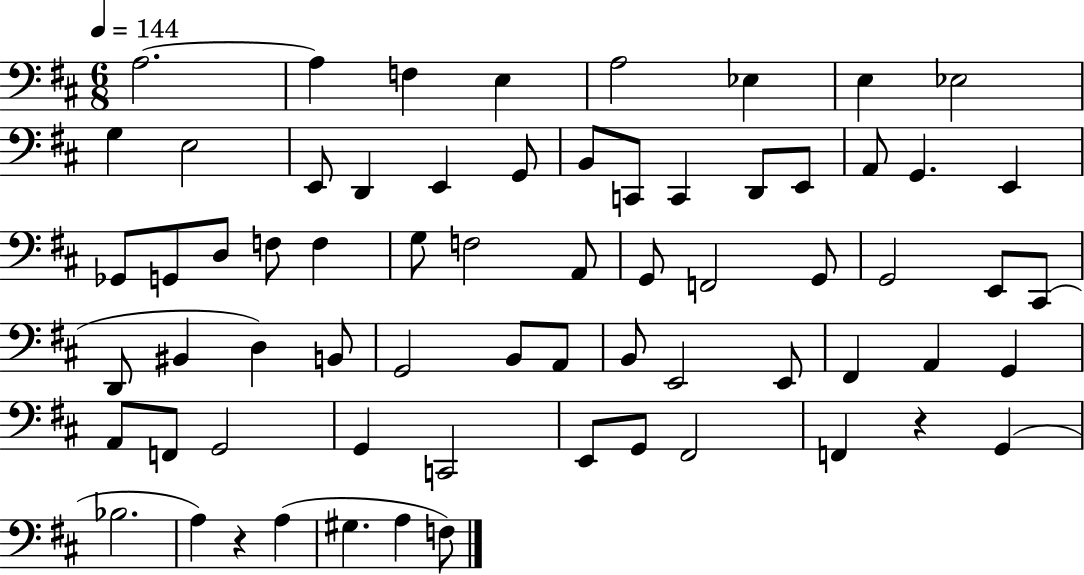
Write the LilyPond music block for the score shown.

{
  \clef bass
  \numericTimeSignature
  \time 6/8
  \key d \major
  \tempo 4 = 144
  a2.~ | a4 f4 e4 | a2 ees4 | e4 ees2 | \break g4 e2 | e,8 d,4 e,4 g,8 | b,8 c,8 c,4 d,8 e,8 | a,8 g,4. e,4 | \break ges,8 g,8 d8 f8 f4 | g8 f2 a,8 | g,8 f,2 g,8 | g,2 e,8 cis,8( | \break d,8 bis,4 d4) b,8 | g,2 b,8 a,8 | b,8 e,2 e,8 | fis,4 a,4 g,4 | \break a,8 f,8 g,2 | g,4 c,2 | e,8 g,8 fis,2 | f,4 r4 g,4( | \break bes2. | a4) r4 a4( | gis4. a4 f8) | \bar "|."
}